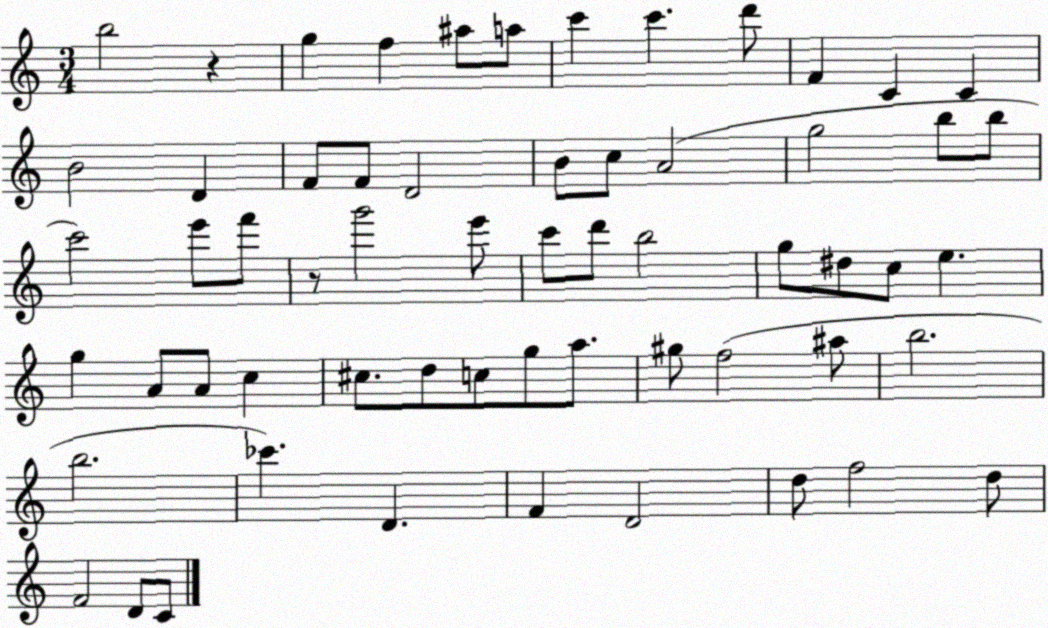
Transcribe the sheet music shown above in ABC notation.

X:1
T:
M:3/4
L:1/8
K:C
b4 z2 | g2 f2 ^a =a | c'2 c'3 d' | F2 C2 C2 |
B4 D2 | F F D4 | B c (A4 | g4 b b |
c'4) e' f' | z g'4 e' | c' d' b4 | g ^d c e3 |
g2 A A c2 | ^c3/2 d =c g a3/2 | ^g (f4 ^a | b6 |
b6 | _c'3) D3 | F2 D4 | d f4 d |
F4 D C |]